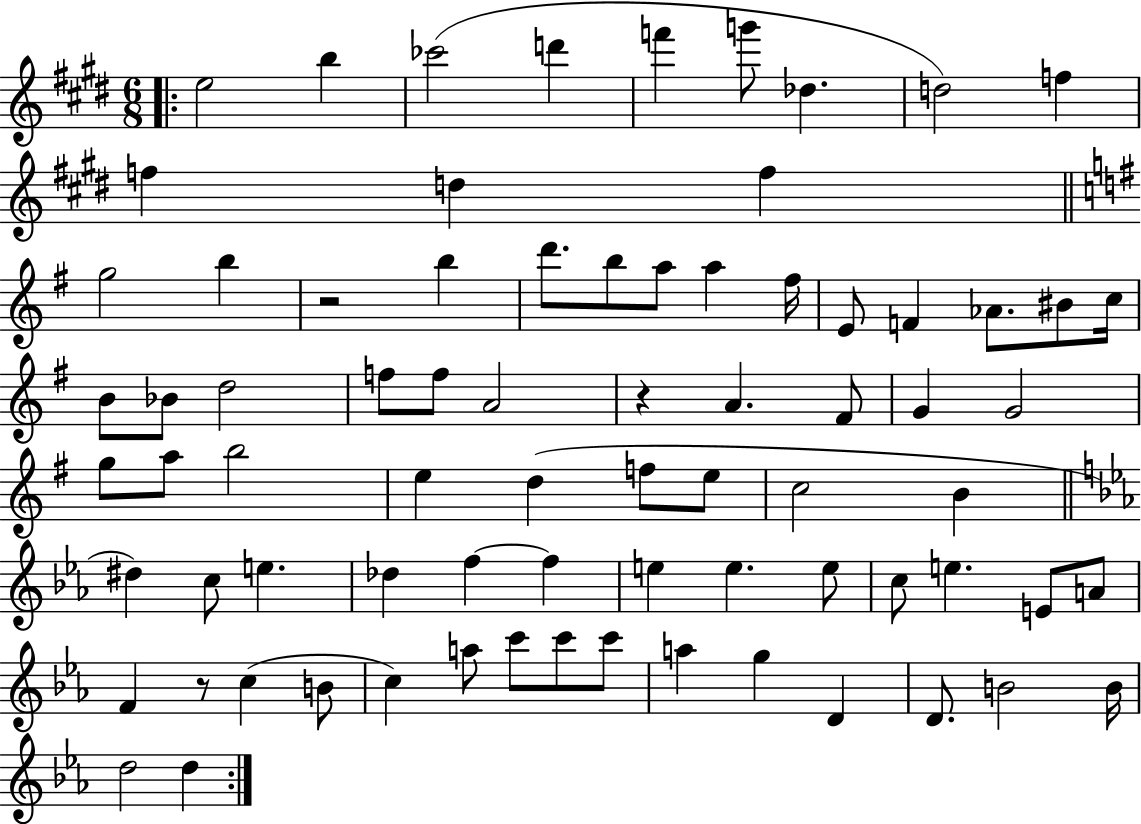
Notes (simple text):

E5/h B5/q Cb6/h D6/q F6/q G6/e Db5/q. D5/h F5/q F5/q D5/q F5/q G5/h B5/q R/h B5/q D6/e. B5/e A5/e A5/q F#5/s E4/e F4/q Ab4/e. B#4/e C5/s B4/e Bb4/e D5/h F5/e F5/e A4/h R/q A4/q. F#4/e G4/q G4/h G5/e A5/e B5/h E5/q D5/q F5/e E5/e C5/h B4/q D#5/q C5/e E5/q. Db5/q F5/q F5/q E5/q E5/q. E5/e C5/e E5/q. E4/e A4/e F4/q R/e C5/q B4/e C5/q A5/e C6/e C6/e C6/e A5/q G5/q D4/q D4/e. B4/h B4/s D5/h D5/q